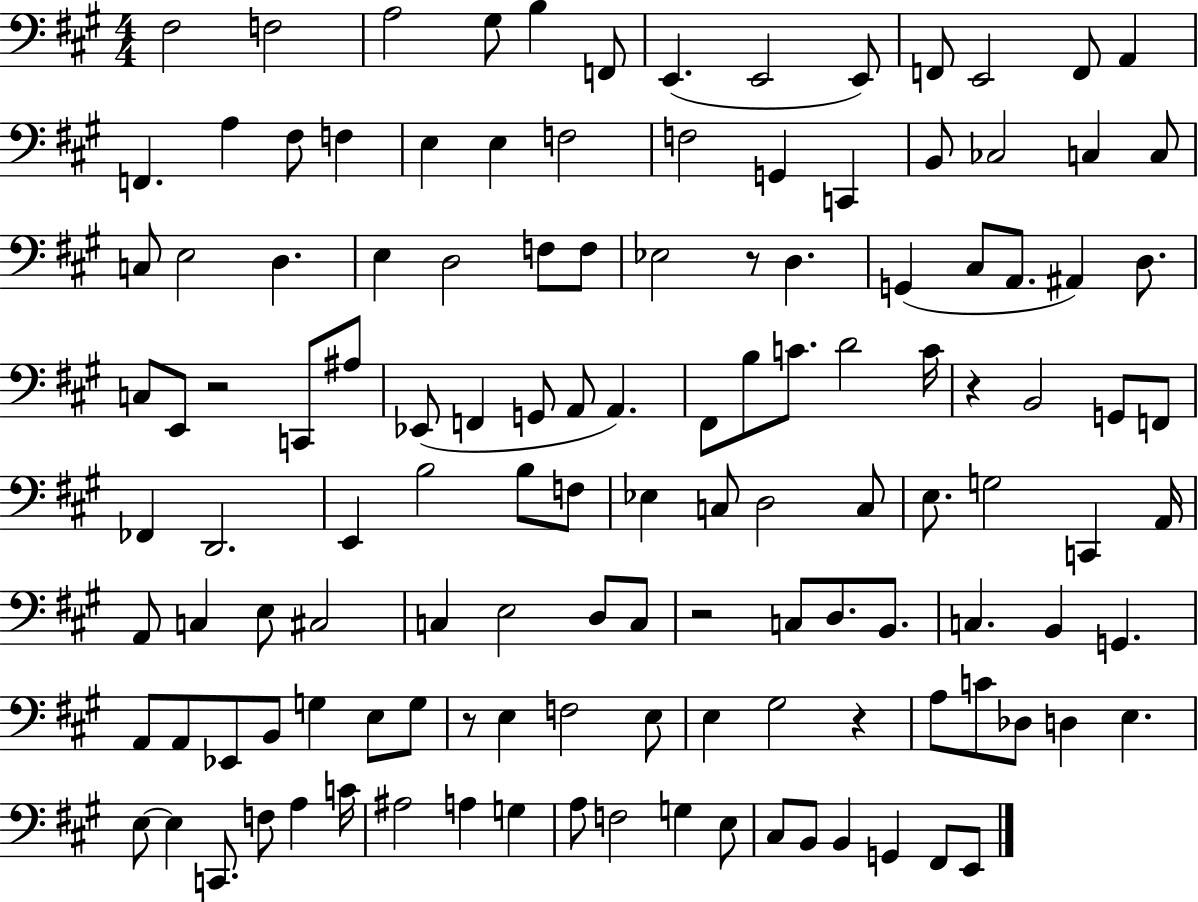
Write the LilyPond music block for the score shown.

{
  \clef bass
  \numericTimeSignature
  \time 4/4
  \key a \major
  fis2 f2 | a2 gis8 b4 f,8 | e,4.( e,2 e,8) | f,8 e,2 f,8 a,4 | \break f,4. a4 fis8 f4 | e4 e4 f2 | f2 g,4 c,4 | b,8 ces2 c4 c8 | \break c8 e2 d4. | e4 d2 f8 f8 | ees2 r8 d4. | g,4( cis8 a,8. ais,4) d8. | \break c8 e,8 r2 c,8 ais8 | ees,8( f,4 g,8 a,8 a,4.) | fis,8 b8 c'8. d'2 c'16 | r4 b,2 g,8 f,8 | \break fes,4 d,2. | e,4 b2 b8 f8 | ees4 c8 d2 c8 | e8. g2 c,4 a,16 | \break a,8 c4 e8 cis2 | c4 e2 d8 c8 | r2 c8 d8. b,8. | c4. b,4 g,4. | \break a,8 a,8 ees,8 b,8 g4 e8 g8 | r8 e4 f2 e8 | e4 gis2 r4 | a8 c'8 des8 d4 e4. | \break e8~ e4 c,8. f8 a4 c'16 | ais2 a4 g4 | a8 f2 g4 e8 | cis8 b,8 b,4 g,4 fis,8 e,8 | \break \bar "|."
}